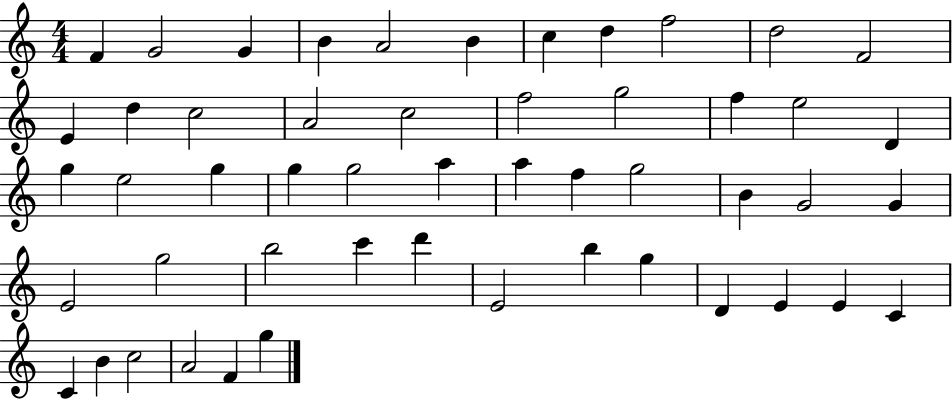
{
  \clef treble
  \numericTimeSignature
  \time 4/4
  \key c \major
  f'4 g'2 g'4 | b'4 a'2 b'4 | c''4 d''4 f''2 | d''2 f'2 | \break e'4 d''4 c''2 | a'2 c''2 | f''2 g''2 | f''4 e''2 d'4 | \break g''4 e''2 g''4 | g''4 g''2 a''4 | a''4 f''4 g''2 | b'4 g'2 g'4 | \break e'2 g''2 | b''2 c'''4 d'''4 | e'2 b''4 g''4 | d'4 e'4 e'4 c'4 | \break c'4 b'4 c''2 | a'2 f'4 g''4 | \bar "|."
}